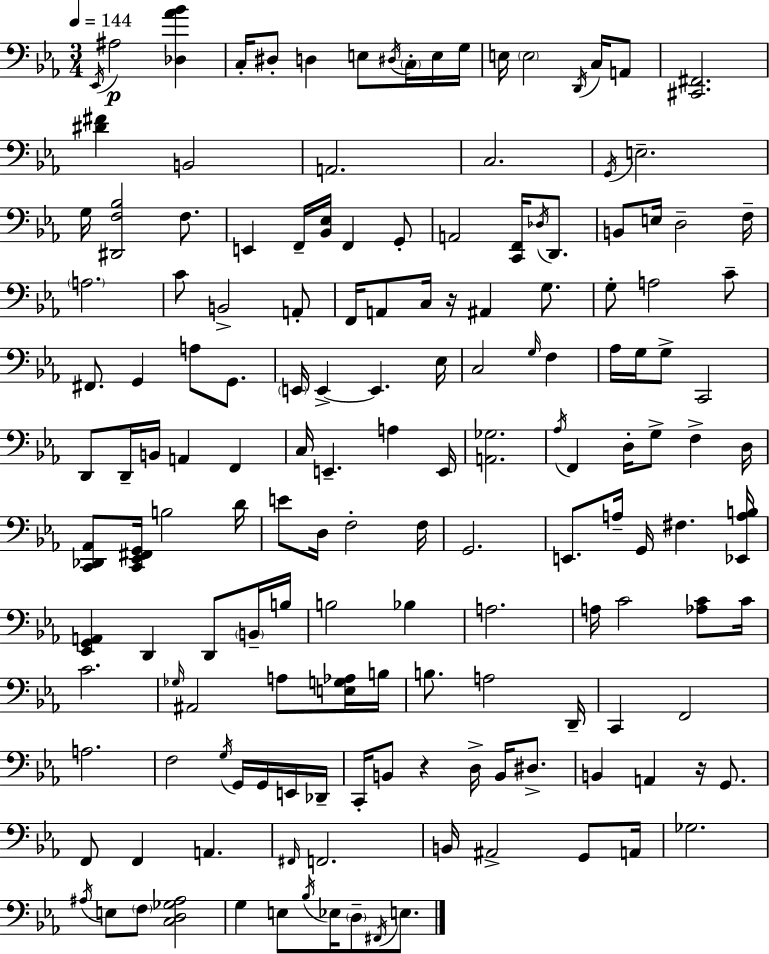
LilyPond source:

{
  \clef bass
  \numericTimeSignature
  \time 3/4
  \key ees \major
  \tempo 4 = 144
  \acciaccatura { ees,16 }\p ais2 <des aes' bes'>4 | c16-. dis8-. d4 e8 \acciaccatura { dis16 } \parenthesize c16-. e16 g16 | e16 \parenthesize e2 \acciaccatura { d,16 } c16 a,8 | <cis, fis,>2. | \break <dis' fis'>4 b,2 | a,2. | c2. | \acciaccatura { g,16 } e2.-- | \break g16 <dis, f bes>2 f8. | e,4 f,16-- <bes, ees>16 f,4 g,8-. | a,2 <c, f,>16 \acciaccatura { des16 } d,8. | b,8 e16 d2-- f16-- | \break \parenthesize a2. | c'8 b,2-> a,8-. | f,16 a,8 c16 r16 ais,4 g8. | g8-. a2 c'8-- | \break fis,8. g,4 a8 g,8. | \parenthesize e,16 e,4->~ e,4. ees16 | c2 \grace { g16 } f4 | aes16 g16 g8-> c,2 | \break d,8 d,16-- b,16 a,4 f,4 | c16 e,4.-- a4 e,16 | <a, ges>2. | \acciaccatura { aes16 } f,4 d16-. g8-> f4-> d16 | \break <c, des, aes,>8 <c, ees, fis, g,>16 b2 d'16 | e'8 d16 f2-. f16 | g,2. | e,8. a16-- g,16 fis4. <ees, a b>16 | \break <ees, g, a,>4 d,4 d,8 \parenthesize b,16-- b16 | b2 bes4 | a2. | a16 c'2 <aes c'>8 c'16 | \break c'2. | \grace { ges16 } ais,2 a8 <e g aes>16 b16 | b8. a2 d,16-- | c,4 f,2 | \break a2. | f2 \acciaccatura { g16 } g,16 g,16 e,16 des,16-- | c,16-. b,8 r4 d16-> b,16 dis8.-> | b,4 a,4 r16 g,8. | \break f,8 f,4 a,4. | \grace { fis,16 } f,2. | b,16 ais,2-> g,8 a,16 | ges2. | \break \acciaccatura { ais16 } e8 \parenthesize f8 <c d ges ais>2 | g4 e8 \acciaccatura { bes16 } ees16 \parenthesize d8-- \acciaccatura { fis,16 } e8. | \bar "|."
}